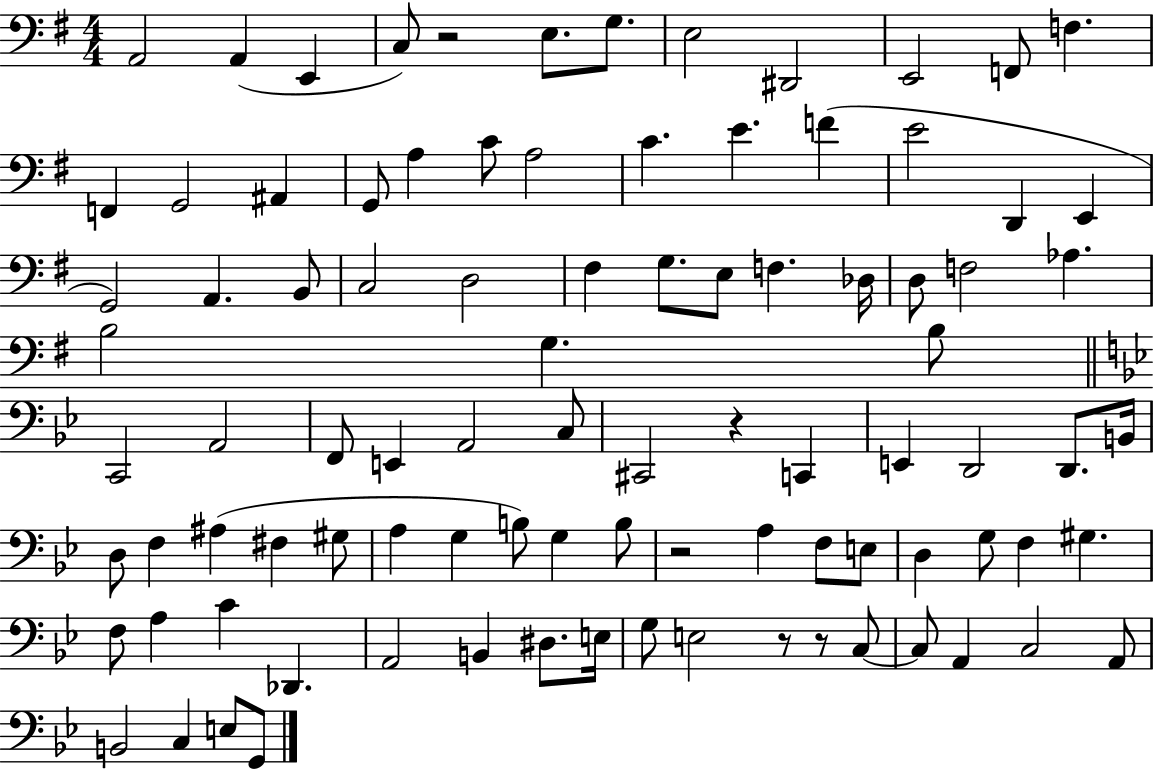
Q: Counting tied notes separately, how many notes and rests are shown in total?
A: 93